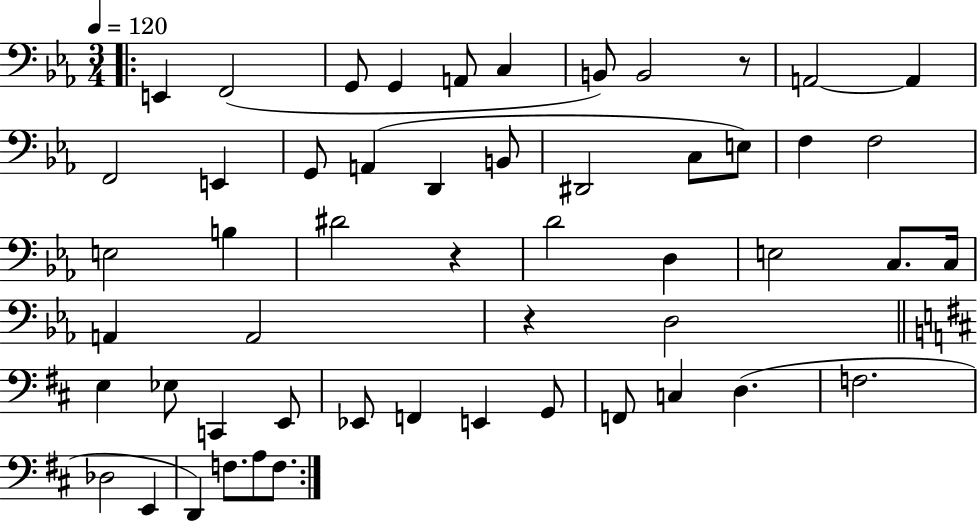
{
  \clef bass
  \numericTimeSignature
  \time 3/4
  \key ees \major
  \tempo 4 = 120
  \repeat volta 2 { \bar ".|:" e,4 f,2( | g,8 g,4 a,8 c4 | b,8) b,2 r8 | a,2~ a,4 | \break f,2 e,4 | g,8 a,4( d,4 b,8 | dis,2 c8 e8) | f4 f2 | \break e2 b4 | dis'2 r4 | d'2 d4 | e2 c8. c16 | \break a,4 a,2 | r4 d2 | \bar "||" \break \key d \major e4 ees8 c,4 e,8 | ees,8 f,4 e,4 g,8 | f,8 c4 d4.( | f2. | \break des2 e,4 | d,4) f8. a8 f8. | }
}